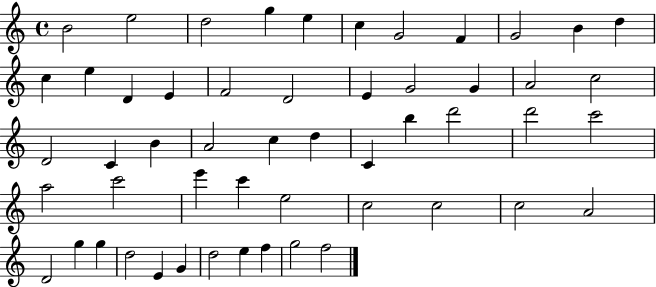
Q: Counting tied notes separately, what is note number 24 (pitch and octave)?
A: C4